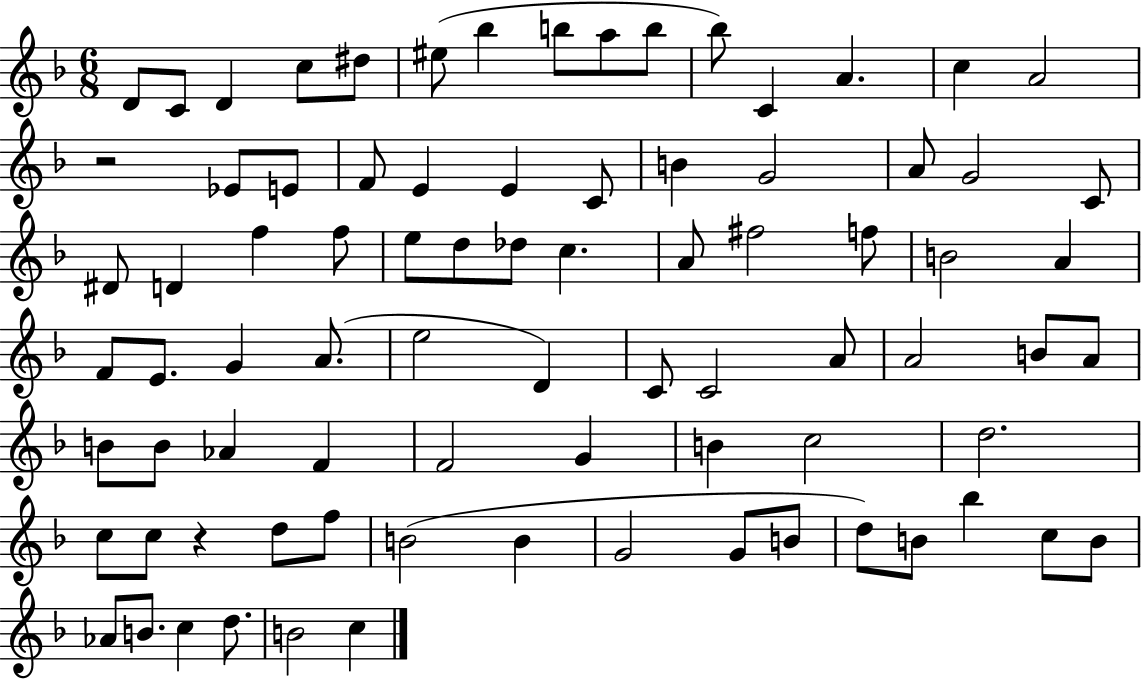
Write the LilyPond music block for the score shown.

{
  \clef treble
  \numericTimeSignature
  \time 6/8
  \key f \major
  d'8 c'8 d'4 c''8 dis''8 | eis''8( bes''4 b''8 a''8 b''8 | bes''8) c'4 a'4. | c''4 a'2 | \break r2 ees'8 e'8 | f'8 e'4 e'4 c'8 | b'4 g'2 | a'8 g'2 c'8 | \break dis'8 d'4 f''4 f''8 | e''8 d''8 des''8 c''4. | a'8 fis''2 f''8 | b'2 a'4 | \break f'8 e'8. g'4 a'8.( | e''2 d'4) | c'8 c'2 a'8 | a'2 b'8 a'8 | \break b'8 b'8 aes'4 f'4 | f'2 g'4 | b'4 c''2 | d''2. | \break c''8 c''8 r4 d''8 f''8 | b'2( b'4 | g'2 g'8 b'8 | d''8) b'8 bes''4 c''8 b'8 | \break aes'8 b'8. c''4 d''8. | b'2 c''4 | \bar "|."
}